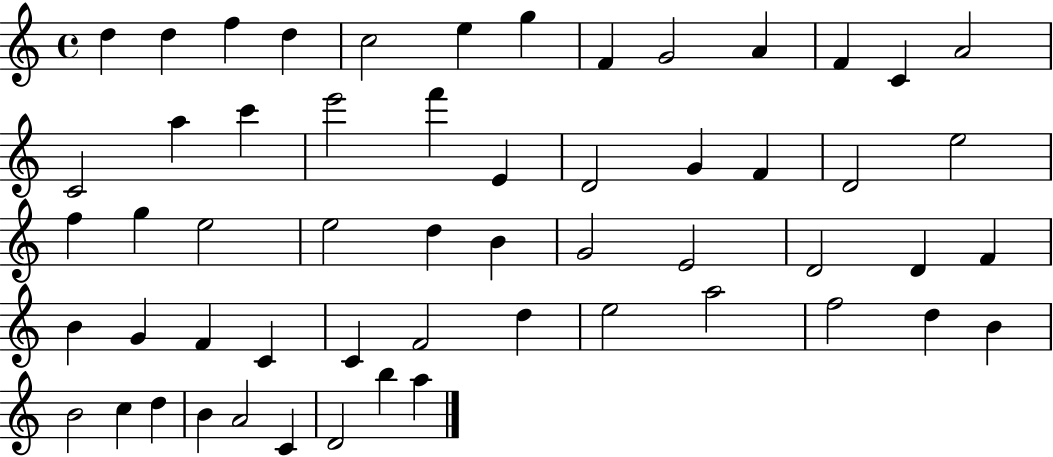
X:1
T:
M:C
L:1/8
K:C
d2 d2 f2 d2 | c4 e2 g2 | F2 G4 A2 | F2 C2 A4 |
C4 a2 c'2 | e'4 f'2 E2 | D4 G2 F2 | D4 e4 |
f2 g2 e4 | e4 d2 B2 | G4 E4 | D4 D2 F2 |
B2 G2 F2 C2 | C2 F4 d2 | e4 a4 | f4 d2 B2 |
B4 c2 d2 | B2 A4 C2 | D4 b2 a2 |]